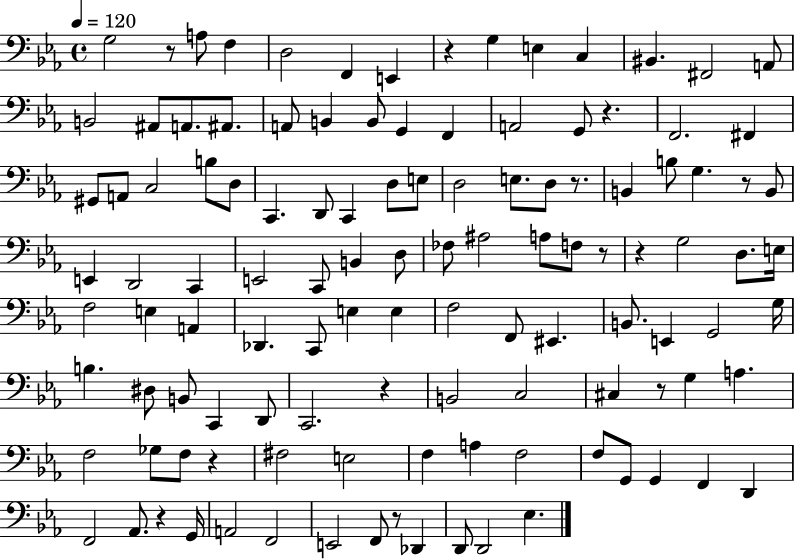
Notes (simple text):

G3/h R/e A3/e F3/q D3/h F2/q E2/q R/q G3/q E3/q C3/q B#2/q. F#2/h A2/e B2/h A#2/e A2/e. A#2/e. A2/e B2/q B2/e G2/q F2/q A2/h G2/e R/q. F2/h. F#2/q G#2/e A2/e C3/h B3/e D3/e C2/q. D2/e C2/q D3/e E3/e D3/h E3/e. D3/e R/e. B2/q B3/e G3/q. R/e B2/e E2/q D2/h C2/q E2/h C2/e B2/q D3/e Fb3/e A#3/h A3/e F3/e R/e R/q G3/h D3/e. E3/s F3/h E3/q A2/q Db2/q. C2/e E3/q E3/q F3/h F2/e E#2/q. B2/e. E2/q G2/h G3/s B3/q. D#3/e B2/e C2/q D2/e C2/h. R/q B2/h C3/h C#3/q R/e G3/q A3/q. F3/h Gb3/e F3/e R/q F#3/h E3/h F3/q A3/q F3/h F3/e G2/e G2/q F2/q D2/q F2/h Ab2/e. R/q G2/s A2/h F2/h E2/h F2/e R/e Db2/q D2/e D2/h Eb3/q.